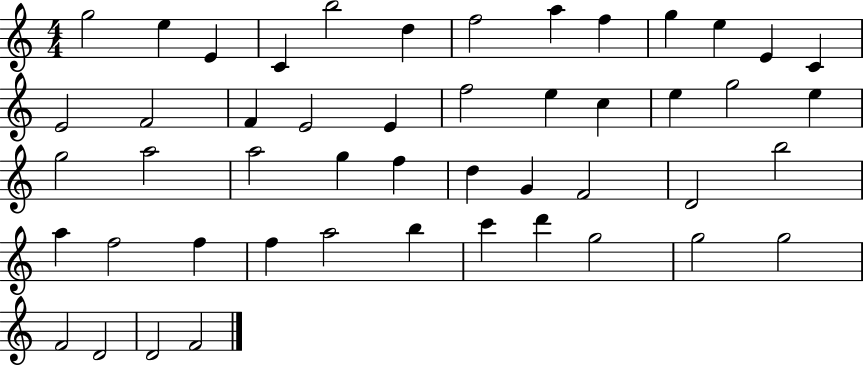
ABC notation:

X:1
T:
M:4/4
L:1/8
K:C
g4 e2 E2 | C2 b4 d2 | f4 a2 f2 | g2 e2 E2 C2 |
E4 F4 | F2 E4 E2 | f4 e2 c2 | e2 g4 e2 |
g4 a4 | a4 g2 f2 | d2 G2 F4 | D4 b4 |
a2 f4 f2 | f2 a4 b2 | c'2 d'2 g4 | g4 g4 |
F4 D4 | D4 F4 |]